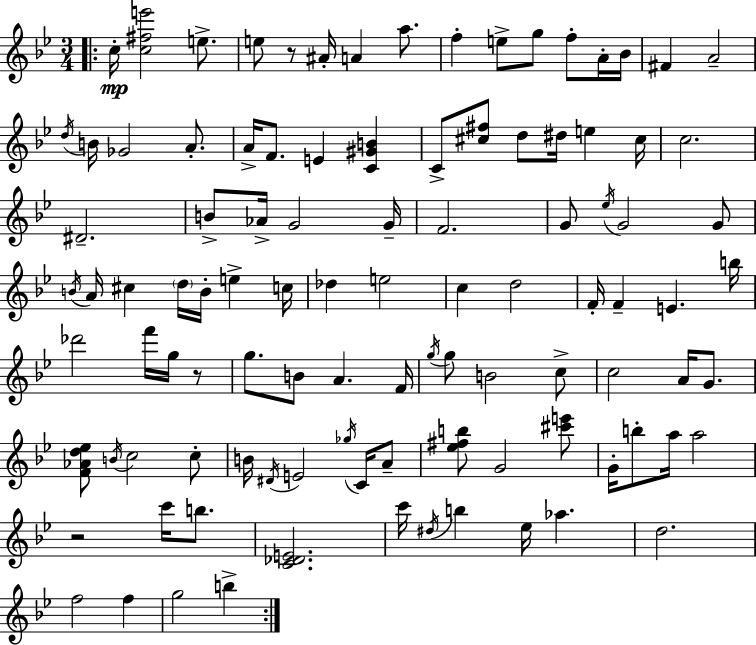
X:1
T:
M:3/4
L:1/8
K:Gm
|: !mp!.c/2 [c^f=e']4 !accent!=e3/2 | =e z .^A/2 =A2 =a3/2 | .f2 !accent!=e g .f .A/2 B/2 | ^F2 !tenuto!A4 |
{/d/2} =B/2 _G4 .A3/2 | !accent!A/2 F3/2 =E2 [C^G=B]2 | !accent!C [^c^f] d ^d/2 =e2 ^c/2 | c6 |
!tenuto!^D6 | !accent!=B !accent!_A/2 G4 !tenuto!G/2 | F6 | G {/e/2} G4 G |
{/=B/2} A/2 ^c2 d/2 .=B/2 !accent!=e2 =c/2 | _d2 =e4 | c2 d4 | .F/2 !tenuto!F2 =E3 =b/2 |
_d'4 f'/2 g/2 z | g3/2 =B A3 F/2 | {/g/2} g =B4 !accent!c | c4 A/2 G3/2 |
[F_Ade] {/=B/2} c4 .c | =B/2 {/^D/2} =E4 {/_g/2} C/2 !tenuto!A | [e^f=b] G4 [^c'=e'] | .G/2 .=b a/2 a4 |
z4 c'/2 =b3/2 | [C_D=E]6 | c'/2 {/^d/2} =b2 e/2 _a3 | d6 |
f4 f2 | g4 !accent!=b2 :|